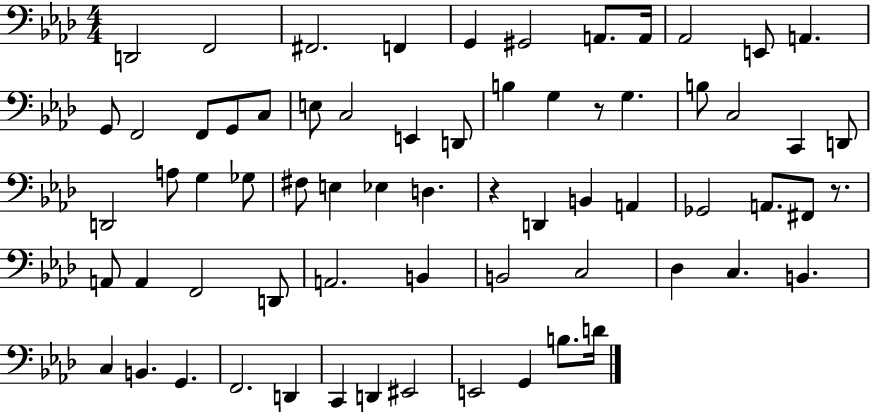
{
  \clef bass
  \numericTimeSignature
  \time 4/4
  \key aes \major
  d,2 f,2 | fis,2. f,4 | g,4 gis,2 a,8. a,16 | aes,2 e,8 a,4. | \break g,8 f,2 f,8 g,8 c8 | e8 c2 e,4 d,8 | b4 g4 r8 g4. | b8 c2 c,4 d,8 | \break d,2 a8 g4 ges8 | fis8 e4 ees4 d4. | r4 d,4 b,4 a,4 | ges,2 a,8. fis,8 r8. | \break a,8 a,4 f,2 d,8 | a,2. b,4 | b,2 c2 | des4 c4. b,4. | \break c4 b,4. g,4. | f,2. d,4 | c,4 d,4 eis,2 | e,2 g,4 b8. d'16 | \break \bar "|."
}